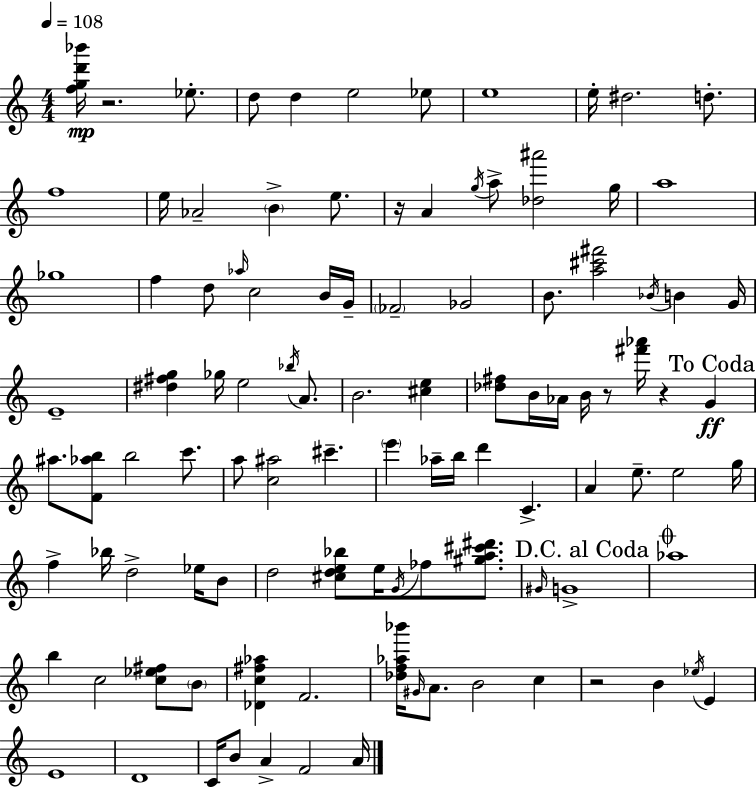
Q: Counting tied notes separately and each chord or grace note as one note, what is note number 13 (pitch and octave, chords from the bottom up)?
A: Ab4